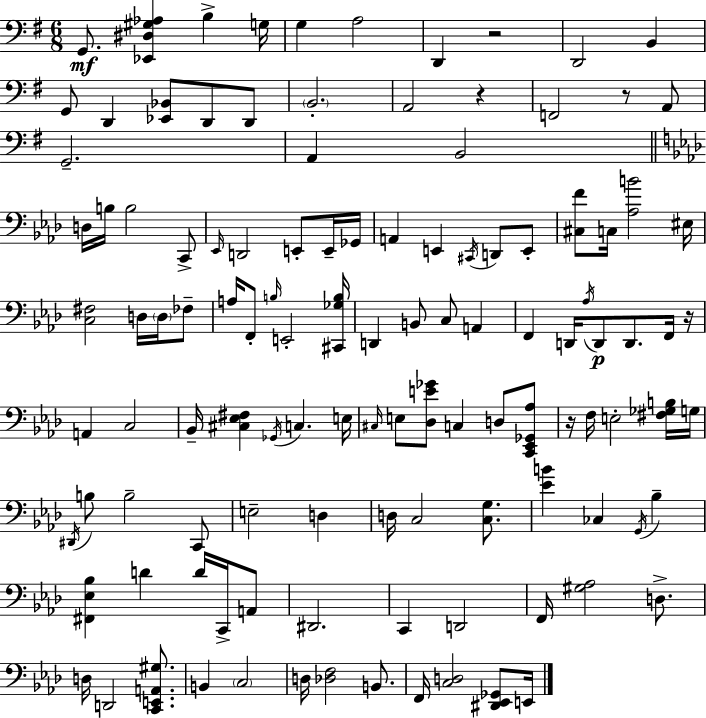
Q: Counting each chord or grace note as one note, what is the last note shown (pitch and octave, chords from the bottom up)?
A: E2